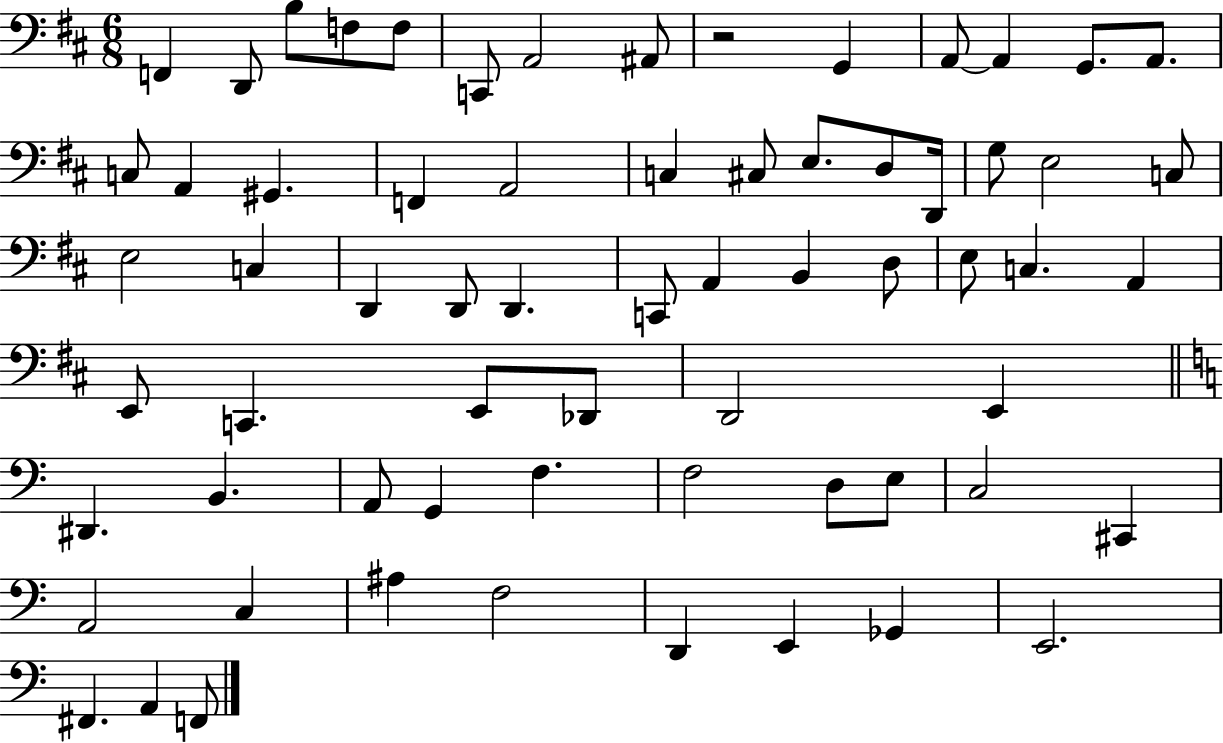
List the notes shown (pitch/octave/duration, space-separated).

F2/q D2/e B3/e F3/e F3/e C2/e A2/h A#2/e R/h G2/q A2/e A2/q G2/e. A2/e. C3/e A2/q G#2/q. F2/q A2/h C3/q C#3/e E3/e. D3/e D2/s G3/e E3/h C3/e E3/h C3/q D2/q D2/e D2/q. C2/e A2/q B2/q D3/e E3/e C3/q. A2/q E2/e C2/q. E2/e Db2/e D2/h E2/q D#2/q. B2/q. A2/e G2/q F3/q. F3/h D3/e E3/e C3/h C#2/q A2/h C3/q A#3/q F3/h D2/q E2/q Gb2/q E2/h. F#2/q. A2/q F2/e